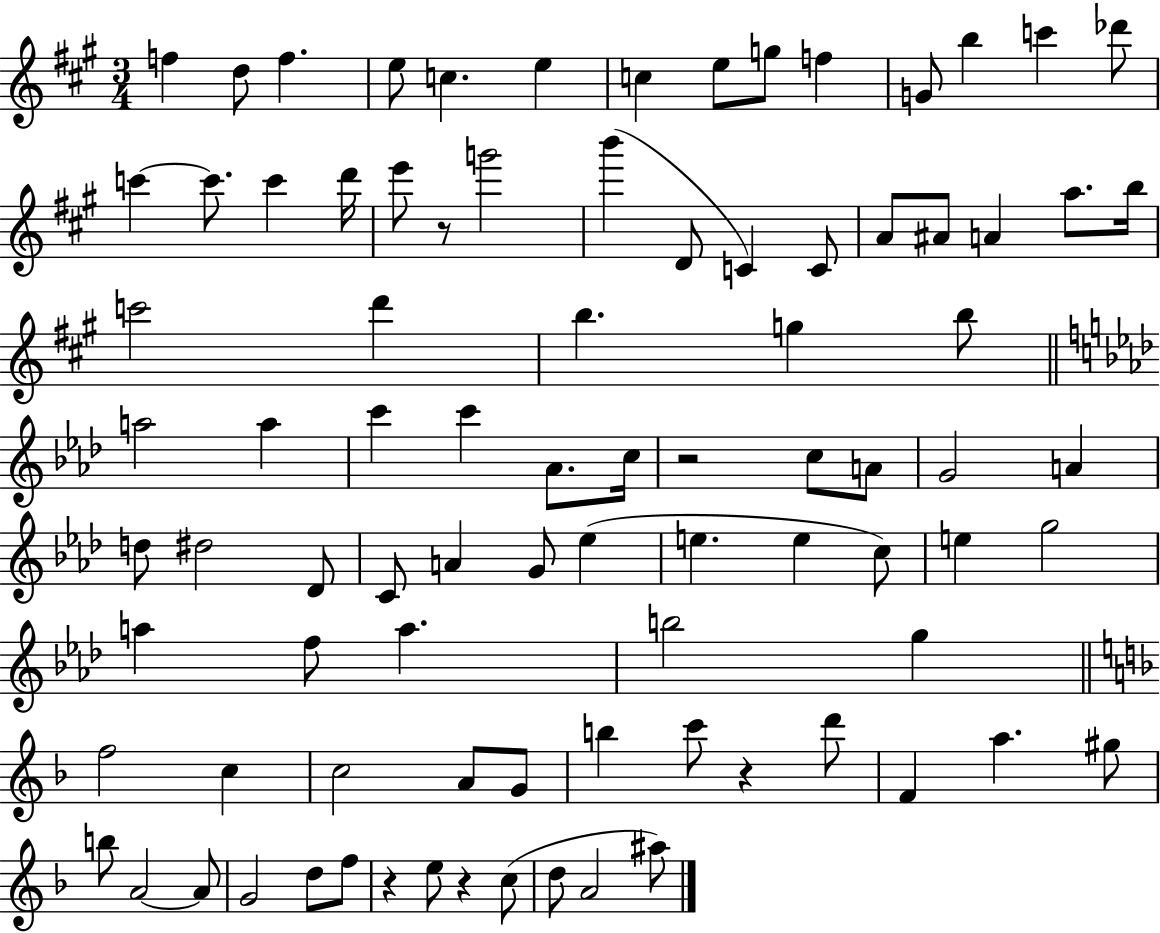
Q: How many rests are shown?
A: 5